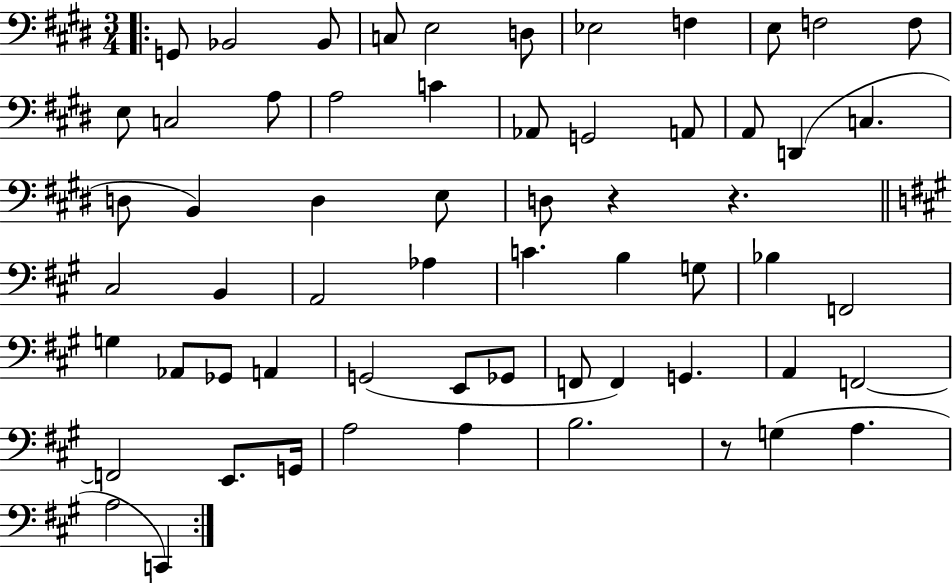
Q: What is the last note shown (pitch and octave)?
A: C2